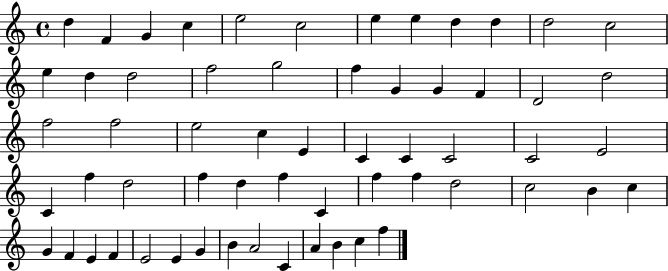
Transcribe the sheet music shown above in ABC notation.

X:1
T:
M:C
L:1/8
K:C
d2 F2 G2 c2 | e4 c4 | e2 e2 d2 d2 | d4 c4 |
e2 d2 d4 | f4 g4 | f2 G2 G2 F2 | D4 d4 |
f4 f4 | e4 c2 E2 | C2 C2 C4 | C4 E4 |
C2 f2 d4 | f2 d2 f2 C2 | f2 f2 d4 | c4 B2 c2 |
G2 F2 E2 F2 | E4 E2 G2 | B2 A4 C2 | A2 B2 c2 f2 |]